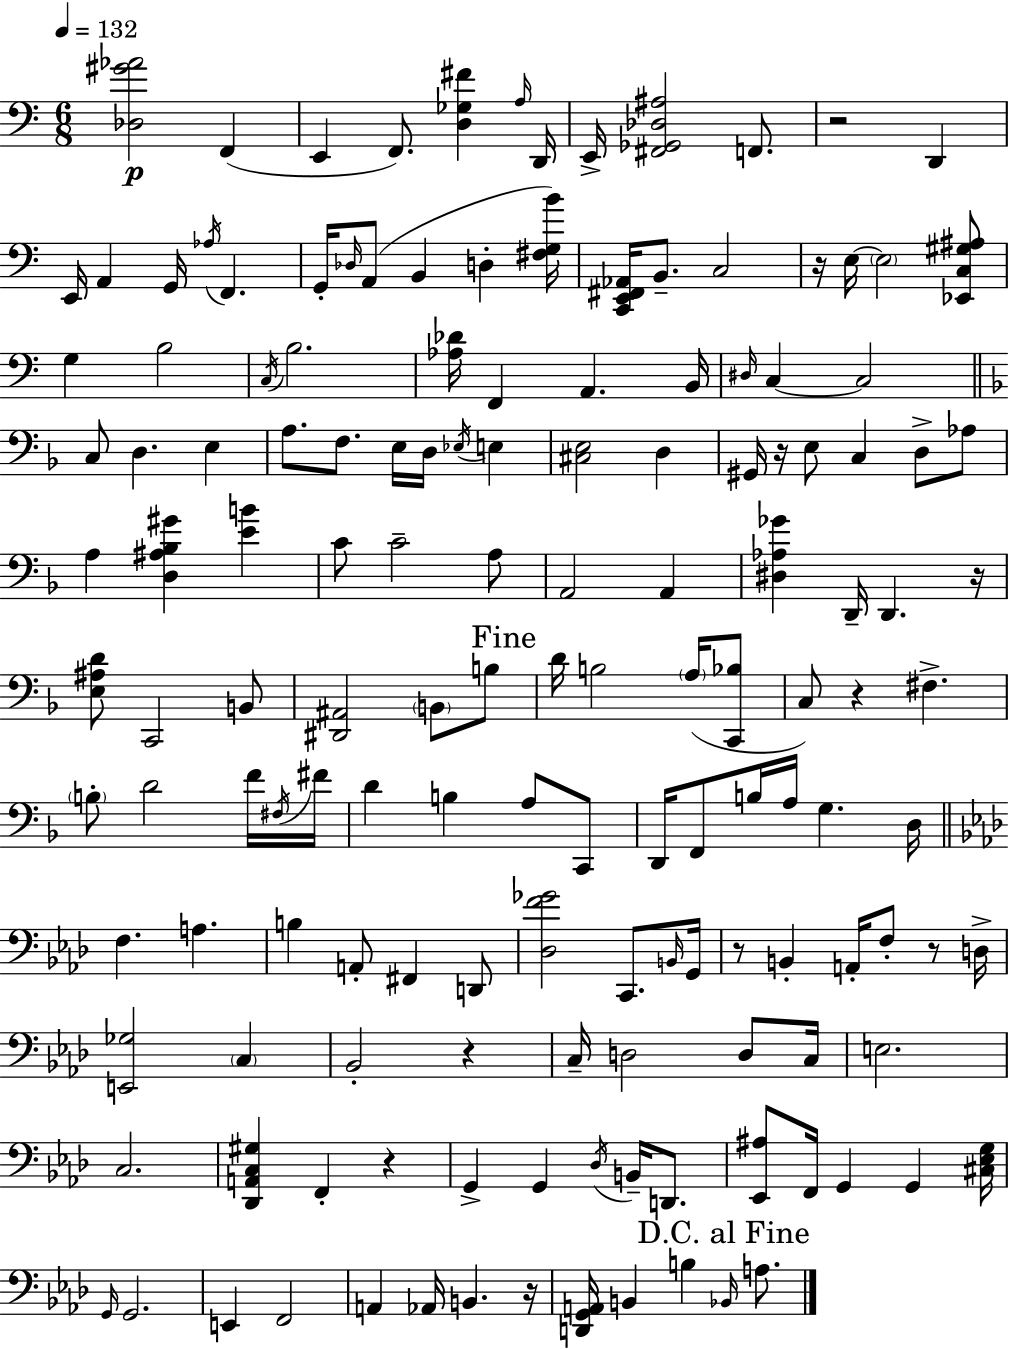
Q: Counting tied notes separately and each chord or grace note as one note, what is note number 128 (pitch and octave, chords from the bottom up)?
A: [C#3,Eb3,G3]